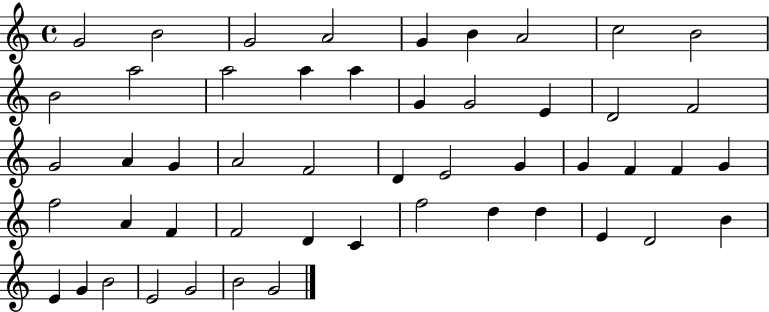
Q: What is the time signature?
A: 4/4